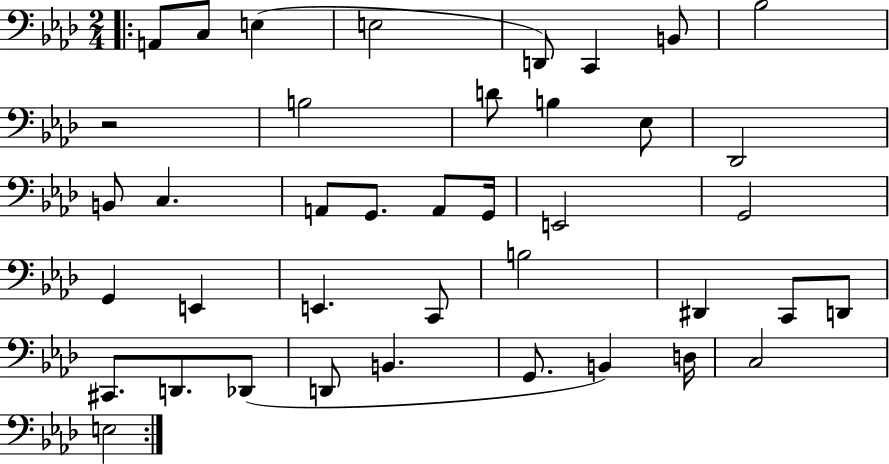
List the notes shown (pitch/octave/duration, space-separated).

A2/e C3/e E3/q E3/h D2/e C2/q B2/e Bb3/h R/h B3/h D4/e B3/q Eb3/e Db2/h B2/e C3/q. A2/e G2/e. A2/e G2/s E2/h G2/h G2/q E2/q E2/q. C2/e B3/h D#2/q C2/e D2/e C#2/e. D2/e. Db2/e D2/e B2/q. G2/e. B2/q D3/s C3/h E3/h